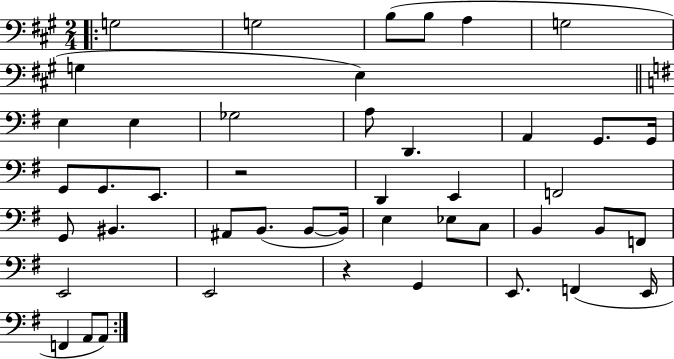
{
  \clef bass
  \numericTimeSignature
  \time 2/4
  \key a \major
  \repeat volta 2 { \bar ".|:" g2 | g2 | b8( b8 a4 | g2 | \break g4 e4) | \bar "||" \break \key g \major e4 e4 | ges2 | a8 d,4. | a,4 g,8. g,16 | \break g,8 g,8. e,8. | r2 | d,4 e,4 | f,2 | \break g,8 bis,4. | ais,8 b,8.( b,8~ b,16) | e4 ees8 c8 | b,4 b,8 f,8 | \break e,2 | e,2 | r4 g,4 | e,8. f,4( e,16 | \break f,4 a,8 a,8) | }
}